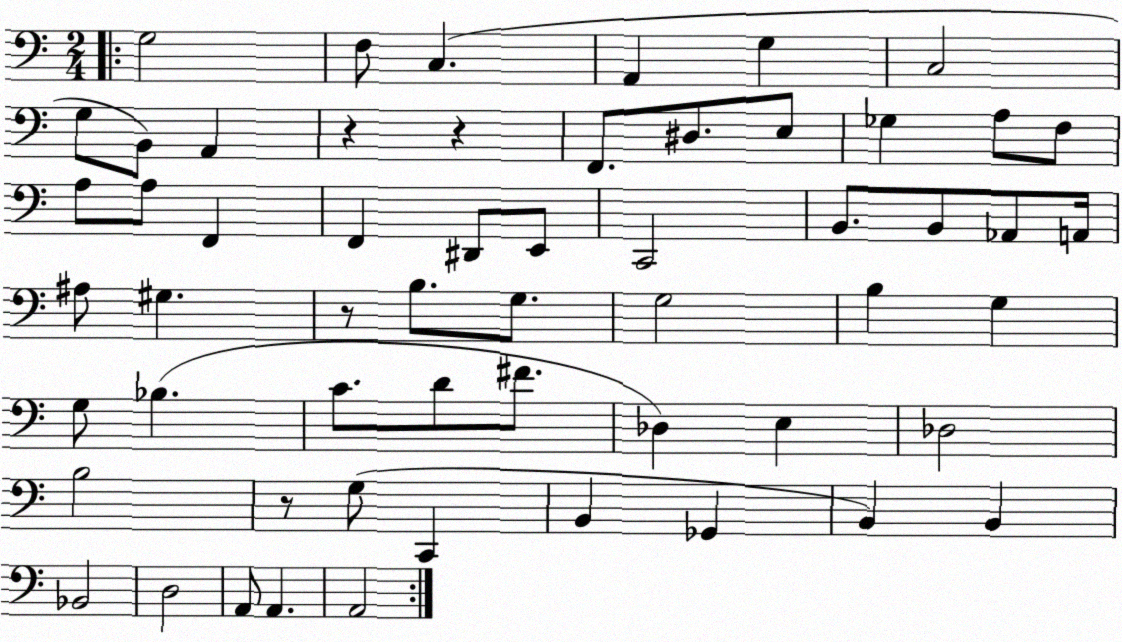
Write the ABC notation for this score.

X:1
T:
M:2/4
L:1/8
K:C clef=bass
|: G,4 | F, (C,3 | A,,2 G,2 | C,4 |
G, B,,) A,,2 | z2 z2 | F,,3/2 ^D,3/2 E, | _G,2 A, F, |
A, A, F,,2 | F,,2 ^D,, E,, | C,,4 | B,,3/2 B,, _A,, =A,,/2 |
^A, ^G,3 | z B,3/2 G,3/2 | G,4 | B,2 G,2 |
G, (_B,3 | C3/2 D ^F3/2 | _D,2) E,2 | _D,4 |
B,4 | z (G, C,,2 | B,,2 _G,,2 | B,,2) B,,2 |
_B,,4 | D,4 | A,, A,,3 | A,,4 :|